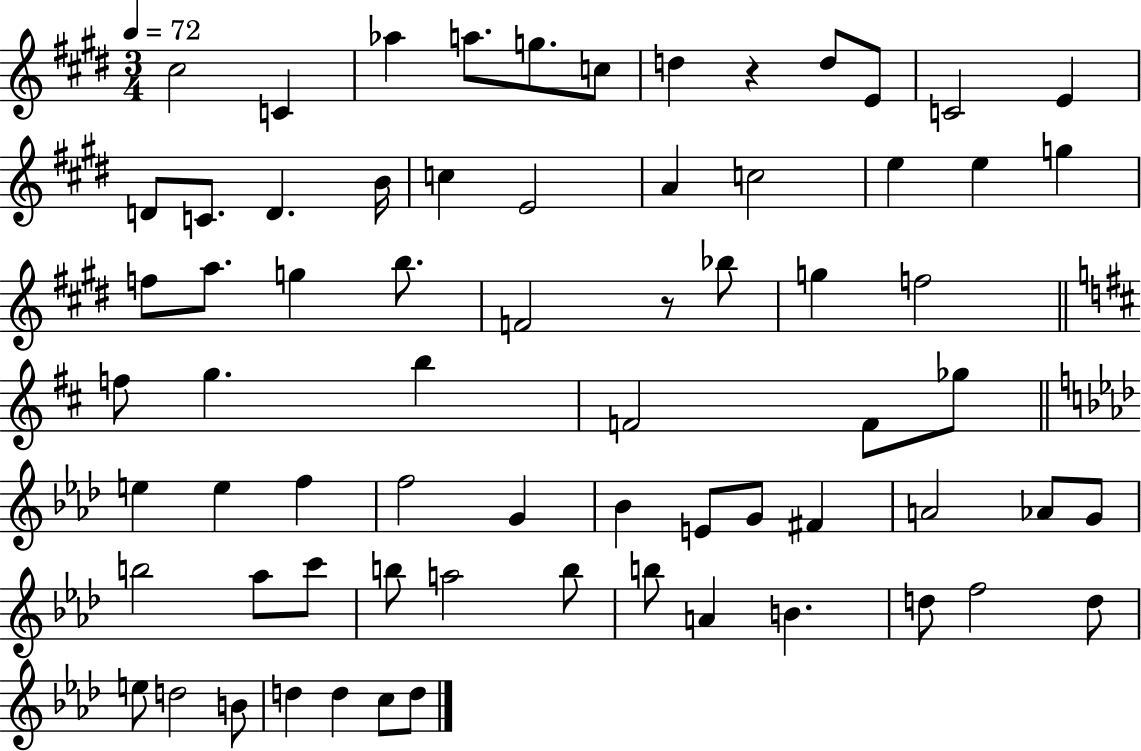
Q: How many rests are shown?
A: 2